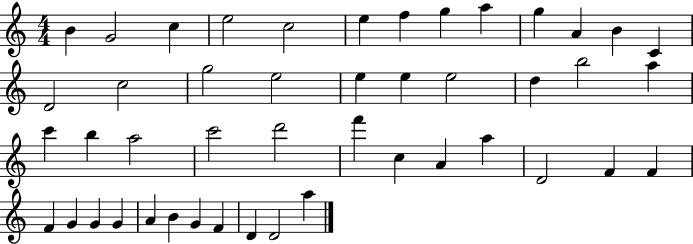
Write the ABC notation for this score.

X:1
T:
M:4/4
L:1/8
K:C
B2 G4 c2 | e4 c4 | e2 f2 g2 a2 | g2 A2 B2 C2 |
D4 c4 | g4 e4 | e2 e2 e4 | d2 b4 a2 |
c'2 b2 a4 | c'4 d'4 | f'2 c2 A2 a2 | D4 F2 F2 |
F2 G2 G2 G2 | A2 B2 G2 F2 | D2 D4 a2 |]